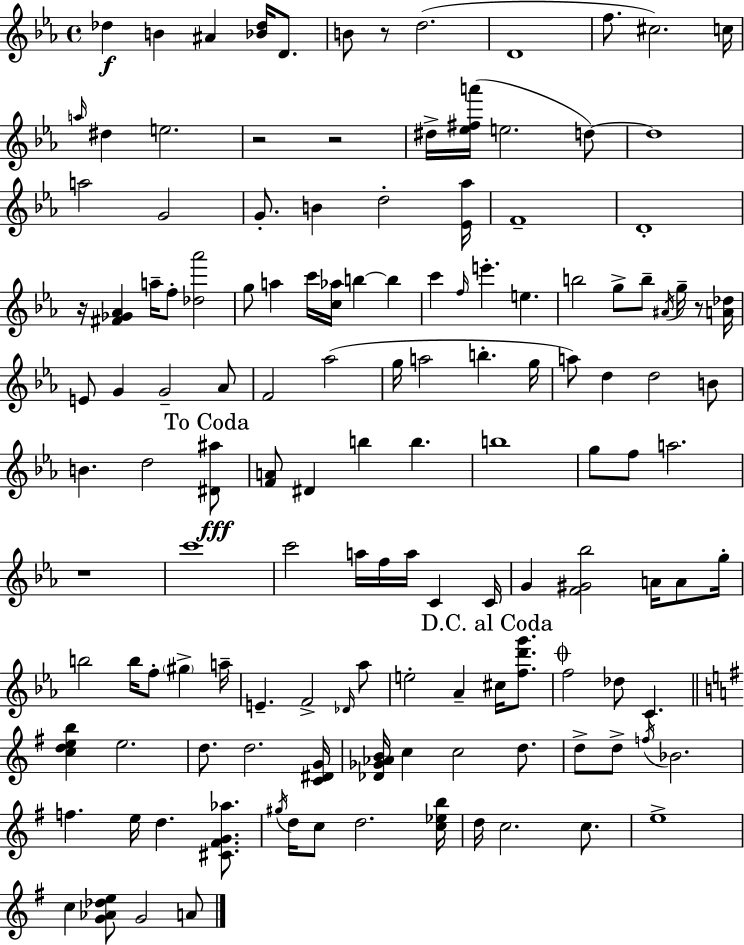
Db5/q B4/q A#4/q [Bb4,Db5]/s D4/e. B4/e R/e D5/h. D4/w F5/e. C#5/h. C5/s {A5/s} D#5/q E5/h. R/h R/h D#5/s [Eb5,F#5,A6]/s E5/h. D5/e D5/w A5/h G4/h G4/e. B4/q D5/h [Eb4,Ab5]/s F4/w D4/w R/s [F#4,Gb4,Ab4]/q A5/s F5/e [Db5,Ab6]/h G5/e A5/q C6/s [C5,Ab5]/s B5/q B5/q C6/q {F5/s} E6/q. E5/q. B5/h G5/e B5/e {A#4/s} G5/s R/e [A4,Db5]/s E4/e G4/q G4/h Ab4/e F4/h Ab5/h G5/s A5/h B5/q. G5/s A5/e D5/q D5/h B4/e B4/q. D5/h [D#4,A#5]/e [F4,A4]/e D#4/q B5/q B5/q. B5/w G5/e F5/e A5/h. R/w C6/w C6/h A5/s F5/s A5/s C4/q C4/s G4/q [F4,G#4,Bb5]/h A4/s A4/e G5/s B5/h B5/s F5/e G#5/q A5/s E4/q. F4/h {Db4/s} Ab5/e E5/h Ab4/q C#5/s [F5,D6,G6]/e. F5/h Db5/e C4/q. [C5,D5,E5,B5]/q E5/h. D5/e. D5/h. [C4,D#4,G4]/s [Db4,Gb4,Ab4,B4]/s C5/q C5/h D5/e. D5/e D5/e {F5/s} Bb4/h. F5/q. E5/s D5/q. [C#4,F#4,G4,Ab5]/e. {G#5/s} D5/s C5/e D5/h. [C5,Eb5,B5]/s D5/s C5/h. C5/e. E5/w C5/q [G4,Ab4,Db5,E5]/e G4/h A4/e